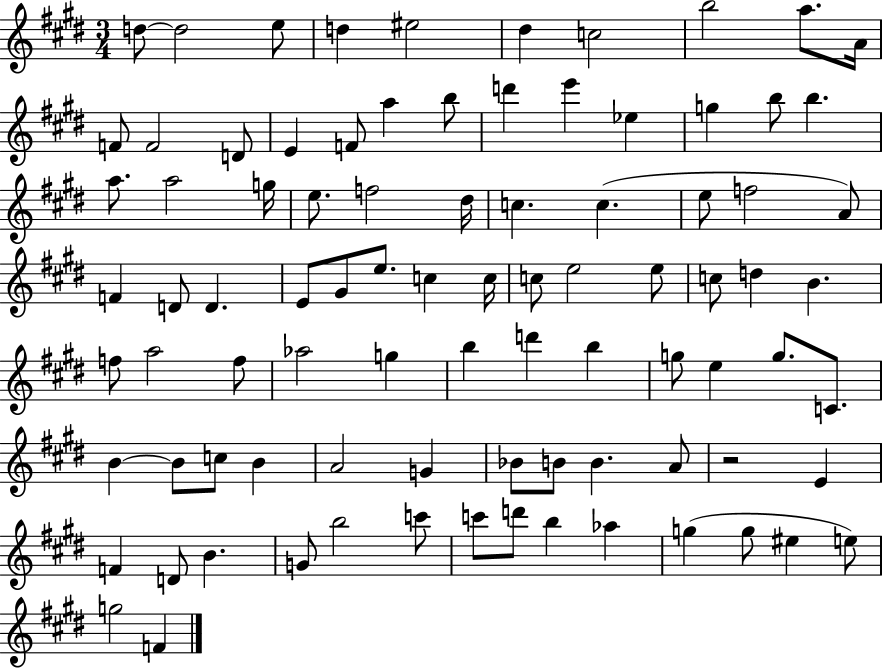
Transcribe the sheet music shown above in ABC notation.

X:1
T:
M:3/4
L:1/8
K:E
=d- =d4 e | =d2 ^e4 | d2 =c4 | b4 a3/2 A/2 |
=F =F4 =D | E2 =F a2 b | =d'2 e'2 _e2 | =g2 b b3 |
a3/2 a4 =g/2 | e3/2 =f4 d/2 | =c3 (=c3 | e =f4 A) |
=F2 =D =D3 | E G e3/2 =c2 =c/2 | =c e4 e | =c =d2 B3 |
=f a4 =f | _a4 =g2 | b2 =d'2 b2 | =g e2 =g3/2 =C3/2 |
B2- B =c B2 | A4 =G2 | _B =B =B3 A | z4 E2 |
=F2 =D B3 | =G b4 =c' | =c' =d' b2 _a2 | (=g2 =g ^e2 =e) |
=g4 =F2 |]